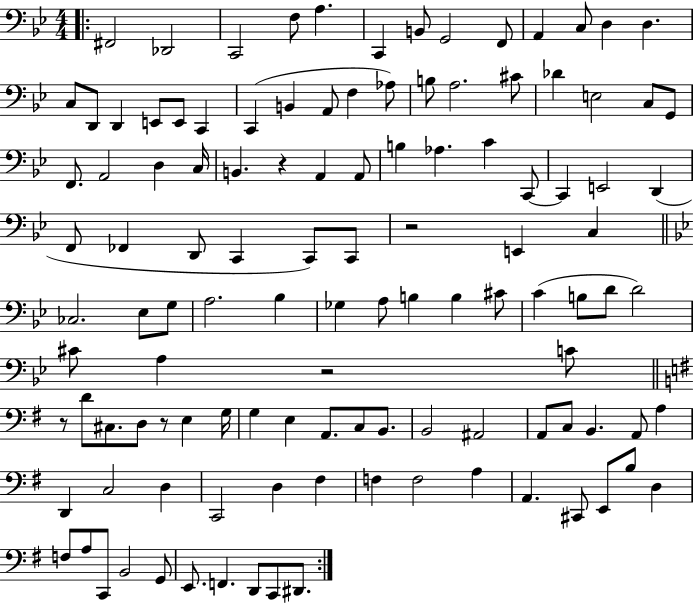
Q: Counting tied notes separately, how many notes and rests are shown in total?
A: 116